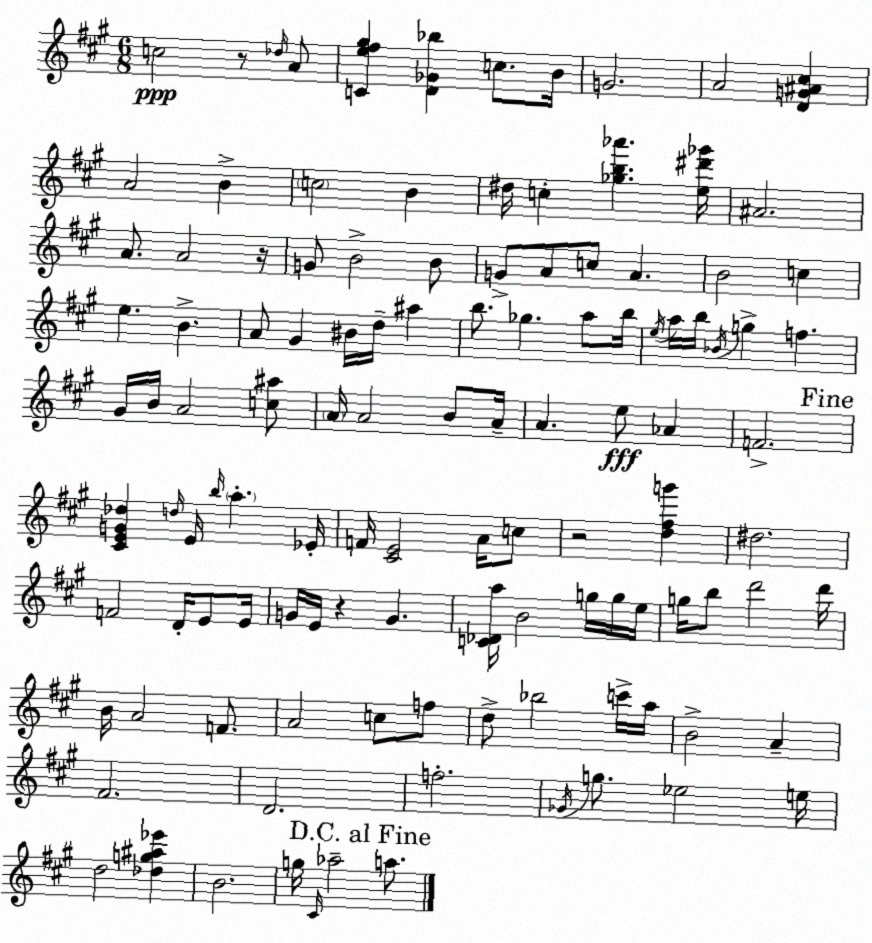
X:1
T:
M:6/8
L:1/8
K:A
!ppp!=c4 z {_d/2} A | [=Cefg]2 [D_G_b]2 =c3/2 =B/2 | =G6 | A4 [D=G^Ac]2 |
A4 !accent!B2 | =c4 B2 | ^d/2 .=c2 [_gb_a']3 [e^d'_g']/2 | ^A6 |
A3/2 A4 z/2 | =G !accent!B4 B | !accent!=G A =c A3 | B4 =c2 |
e3 !accent!B3 | A G2 ^B/2 !tenuto!d/2 ^a2 | b3/2 _g3 a b/2 | {/e/2} a/2 b/2 {/_B/2} !accent!=g2 =f3 |
G/2 B/2 A4 [=c^a] | A/2 A4 B !tenuto!A/2 | A3 !fff!e _A2 | !accent!=F6 "^Fine"|
[CE=G_d]2 {=d/2} E/2 {b/2} .a3 ._E/2 | =F/2 [CE]4 A/2 =c | z4 [df=g']2 | ^d6 |
=F4 .D/2 E E/2 | =G/2 E/2 z2 =G3 | [=C_Da]/2 B4 =g/2 =g/2 e/2 | =g/2 b d'4 d'/2 |
B/2 A4 =F3/2 | A4 =c =f | !accent!d _b4 !accent!=c'/2 a/2 | !accent!B4 !tenuto!A2 |
F6 | D6 | .=f6 | {/_G/2} =g3/2 _e4 =e/2 |
d4 [_d=g^a_e']2 | B6 | =g/2 {C/2} !tenuto!_a4 =a3/2 "^D.C. al Fine"|]